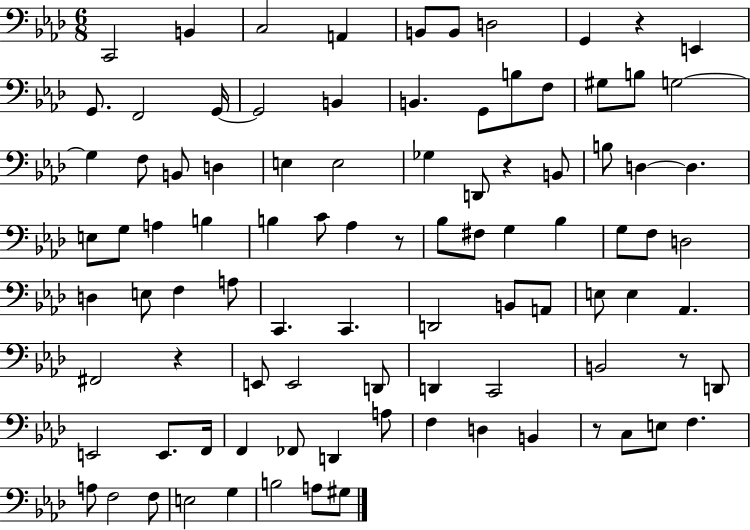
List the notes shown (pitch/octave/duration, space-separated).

C2/h B2/q C3/h A2/q B2/e B2/e D3/h G2/q R/q E2/q G2/e. F2/h G2/s G2/h B2/q B2/q. G2/e B3/e F3/e G#3/e B3/e G3/h G3/q F3/e B2/e D3/q E3/q E3/h Gb3/q D2/e R/q B2/e B3/e D3/q D3/q. E3/e G3/e A3/q B3/q B3/q C4/e Ab3/q R/e Bb3/e F#3/e G3/q Bb3/q G3/e F3/e D3/h D3/q E3/e F3/q A3/e C2/q. C2/q. D2/h B2/e A2/e E3/e E3/q Ab2/q. F#2/h R/q E2/e E2/h D2/e D2/q C2/h B2/h R/e D2/e E2/h E2/e. F2/s F2/q Fb2/e D2/q A3/e F3/q D3/q B2/q R/e C3/e E3/e F3/q. A3/e F3/h F3/e E3/h G3/q B3/h A3/e G#3/e